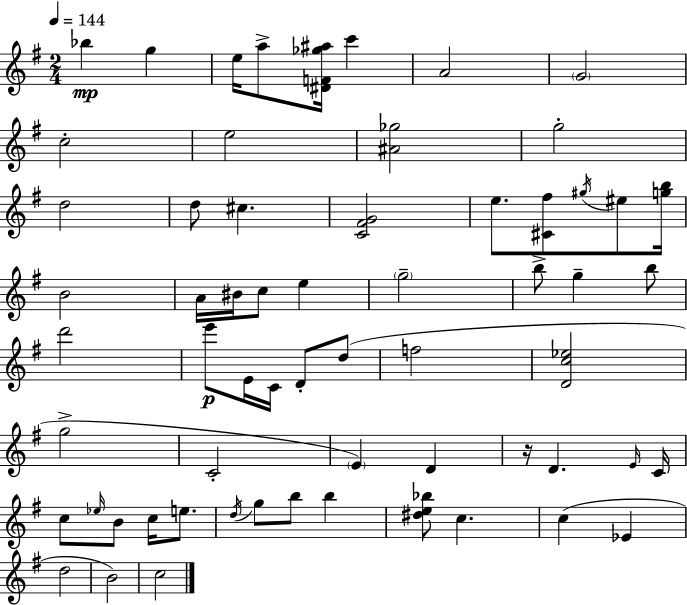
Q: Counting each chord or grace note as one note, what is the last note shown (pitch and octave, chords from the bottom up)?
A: C5